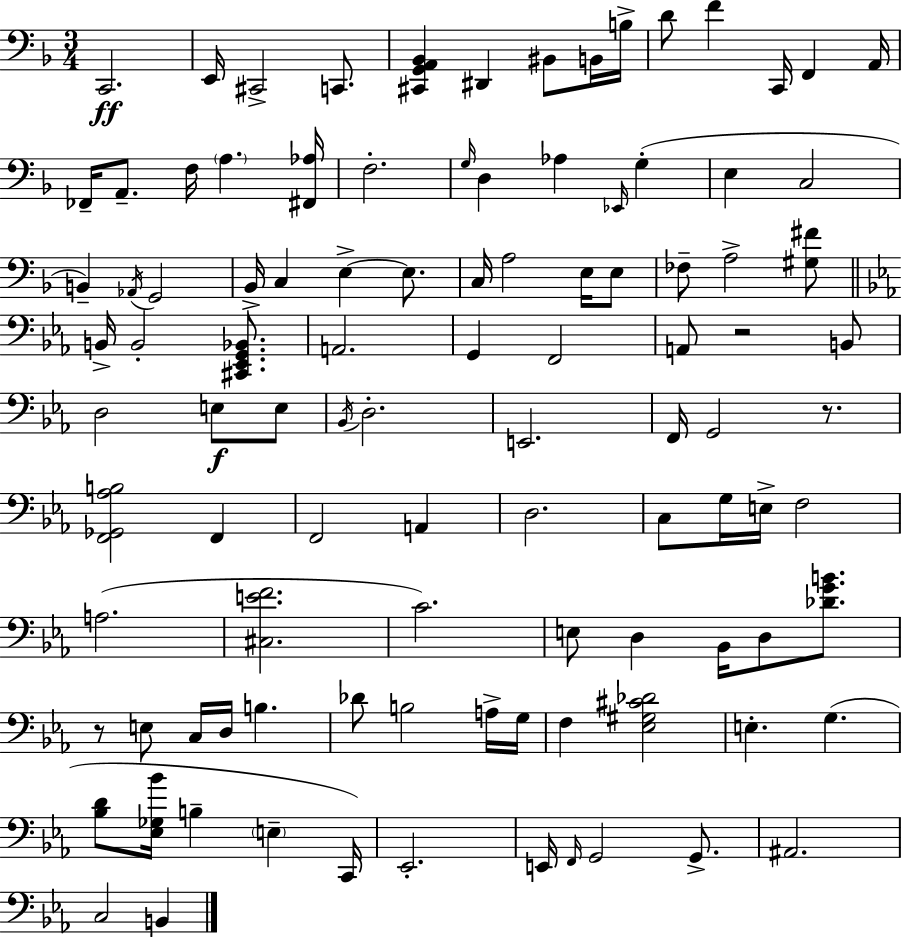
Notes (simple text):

C2/h. E2/s C#2/h C2/e. [C#2,G2,A2,Bb2]/q D#2/q B#2/e B2/s B3/s D4/e F4/q C2/s F2/q A2/s Fb2/s A2/e. F3/s A3/q. [F#2,Ab3]/s F3/h. {G3/s} D3/q Ab3/q {Eb2/s} G3/q E3/q C3/h B2/q {Ab2/s} G2/h Bb2/s C3/q E3/q E3/e. C3/s A3/h E3/s E3/e Fb3/e A3/h [G#3,F#4]/e B2/s B2/h [C#2,Eb2,G2,Bb2]/e. A2/h. G2/q F2/h A2/e R/h B2/e D3/h E3/e E3/e {Bb2/s} D3/h. E2/h. F2/s G2/h R/e. [F2,Gb2,Ab3,B3]/h F2/q F2/h A2/q D3/h. C3/e G3/s E3/s F3/h A3/h. [C#3,E4,F4]/h. C4/h. E3/e D3/q Bb2/s D3/e [Db4,G4,B4]/e. R/e E3/e C3/s D3/s B3/q. Db4/e B3/h A3/s G3/s F3/q [Eb3,G#3,C#4,Db4]/h E3/q. G3/q. [Bb3,D4]/e [Eb3,Gb3,Bb4]/s B3/q E3/q C2/s Eb2/h. E2/s {F2/s} G2/h G2/e. A#2/h. C3/h B2/q